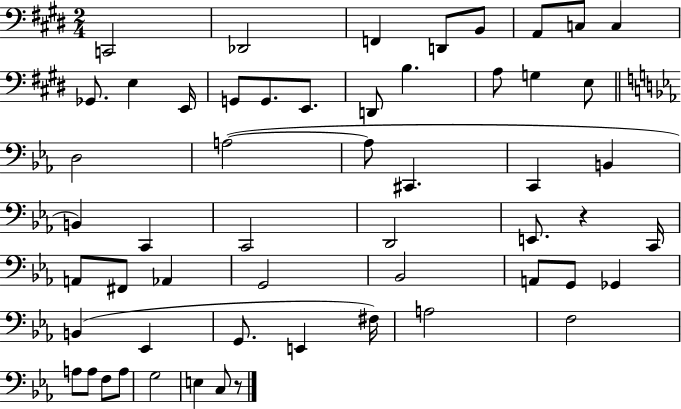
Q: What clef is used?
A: bass